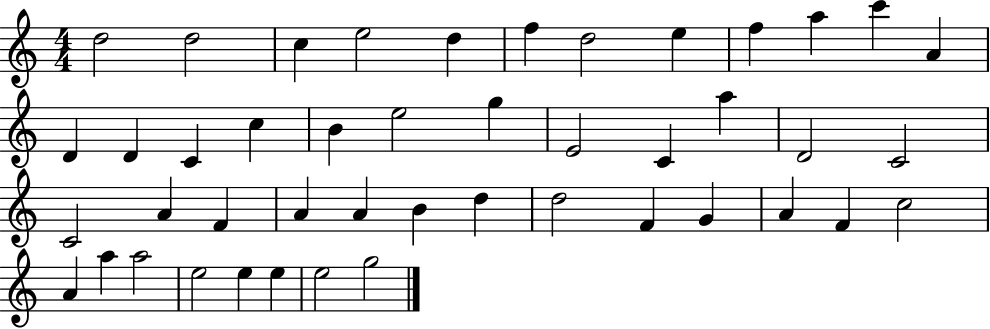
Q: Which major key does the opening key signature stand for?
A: C major